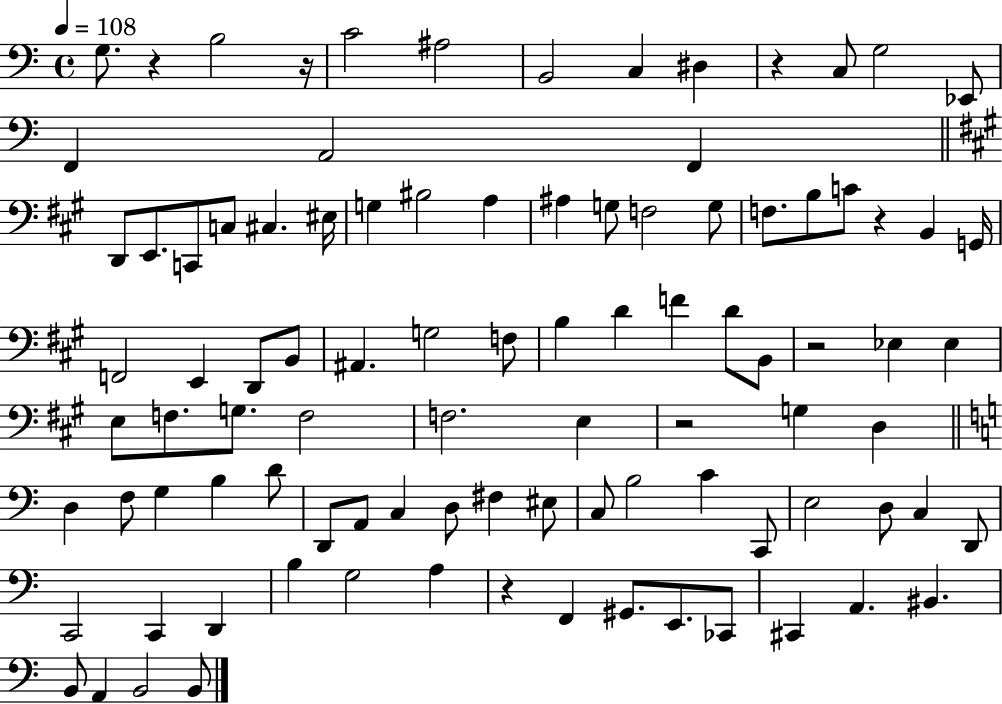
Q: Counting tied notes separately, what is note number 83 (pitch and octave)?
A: C#2